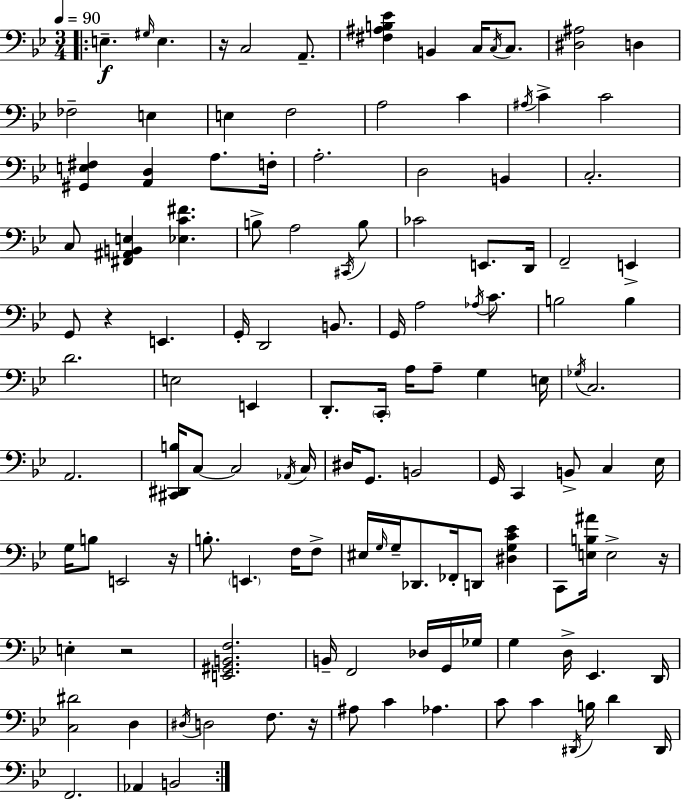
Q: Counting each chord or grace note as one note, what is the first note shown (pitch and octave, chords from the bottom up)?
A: E3